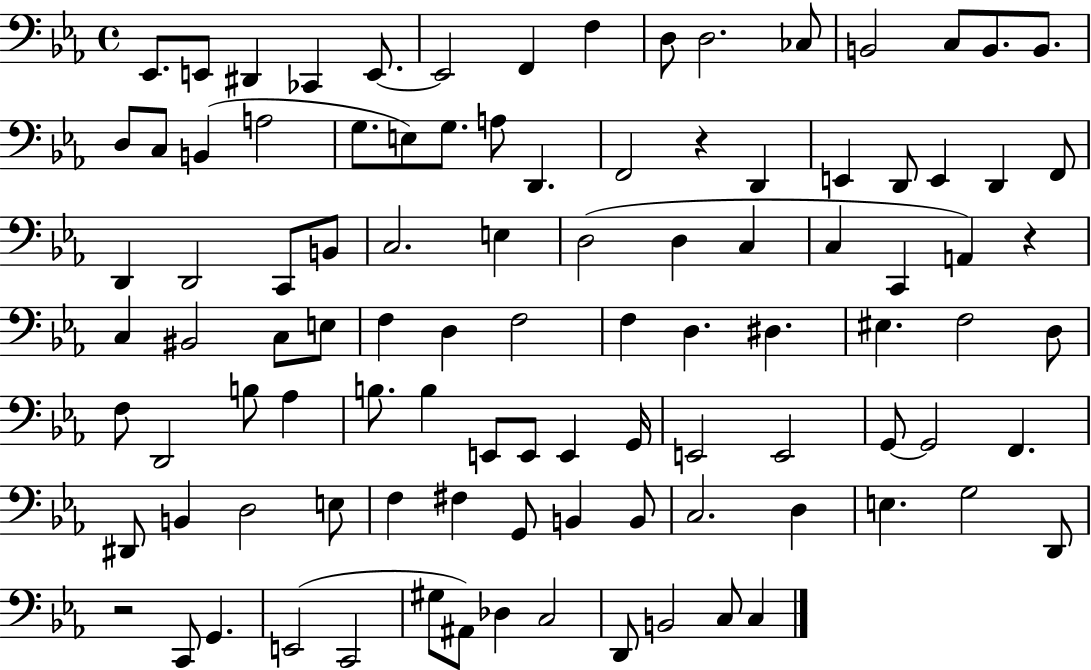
{
  \clef bass
  \time 4/4
  \defaultTimeSignature
  \key ees \major
  ees,8. e,8 dis,4 ces,4 e,8.~ | e,2 f,4 f4 | d8 d2. ces8 | b,2 c8 b,8. b,8. | \break d8 c8 b,4( a2 | g8. e8) g8. a8 d,4. | f,2 r4 d,4 | e,4 d,8 e,4 d,4 f,8 | \break d,4 d,2 c,8 b,8 | c2. e4 | d2( d4 c4 | c4 c,4 a,4) r4 | \break c4 bis,2 c8 e8 | f4 d4 f2 | f4 d4. dis4. | eis4. f2 d8 | \break f8 d,2 b8 aes4 | b8. b4 e,8 e,8 e,4 g,16 | e,2 e,2 | g,8~ g,2 f,4. | \break dis,8 b,4 d2 e8 | f4 fis4 g,8 b,4 b,8 | c2. d4 | e4. g2 d,8 | \break r2 c,8 g,4. | e,2( c,2 | gis8 ais,8) des4 c2 | d,8 b,2 c8 c4 | \break \bar "|."
}